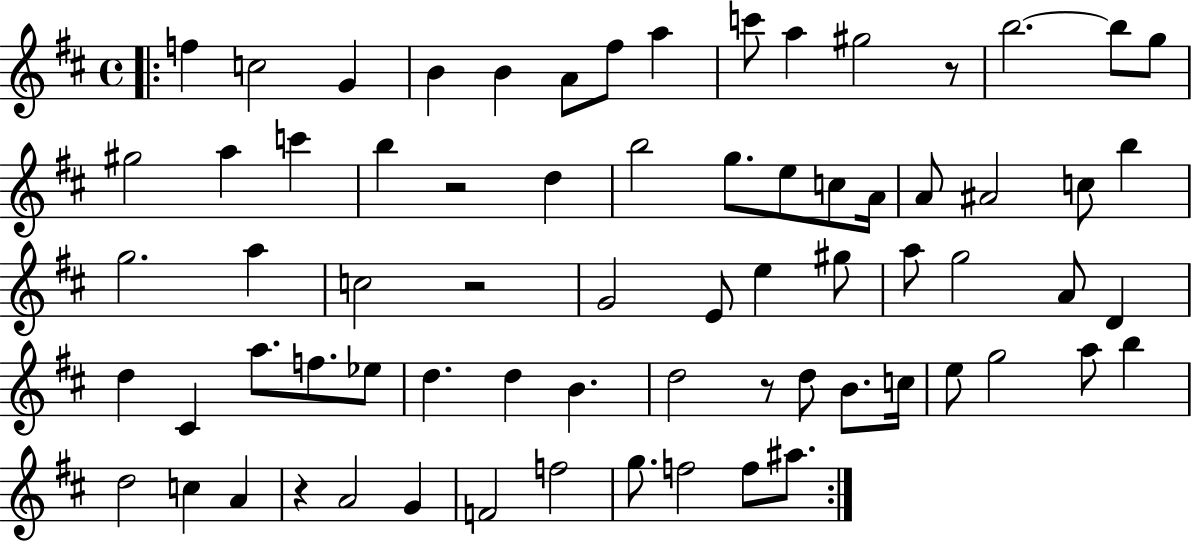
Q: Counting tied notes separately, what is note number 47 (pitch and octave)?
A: B4